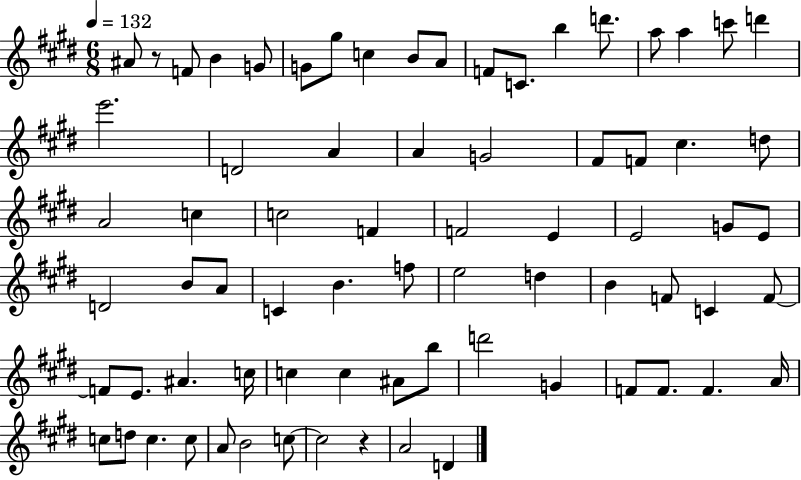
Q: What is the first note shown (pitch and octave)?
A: A#4